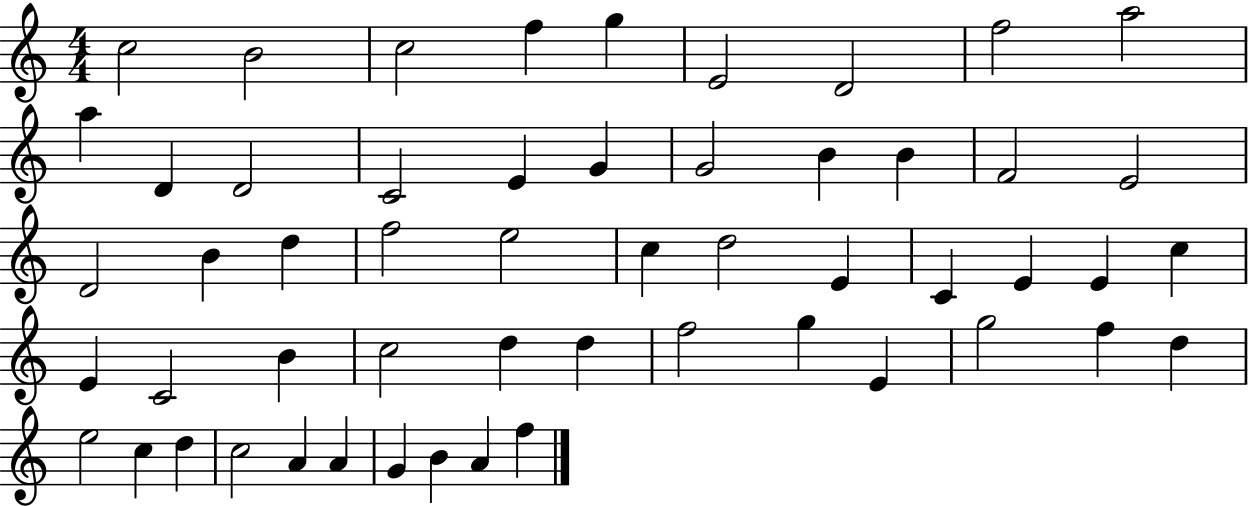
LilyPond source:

{
  \clef treble
  \numericTimeSignature
  \time 4/4
  \key c \major
  c''2 b'2 | c''2 f''4 g''4 | e'2 d'2 | f''2 a''2 | \break a''4 d'4 d'2 | c'2 e'4 g'4 | g'2 b'4 b'4 | f'2 e'2 | \break d'2 b'4 d''4 | f''2 e''2 | c''4 d''2 e'4 | c'4 e'4 e'4 c''4 | \break e'4 c'2 b'4 | c''2 d''4 d''4 | f''2 g''4 e'4 | g''2 f''4 d''4 | \break e''2 c''4 d''4 | c''2 a'4 a'4 | g'4 b'4 a'4 f''4 | \bar "|."
}